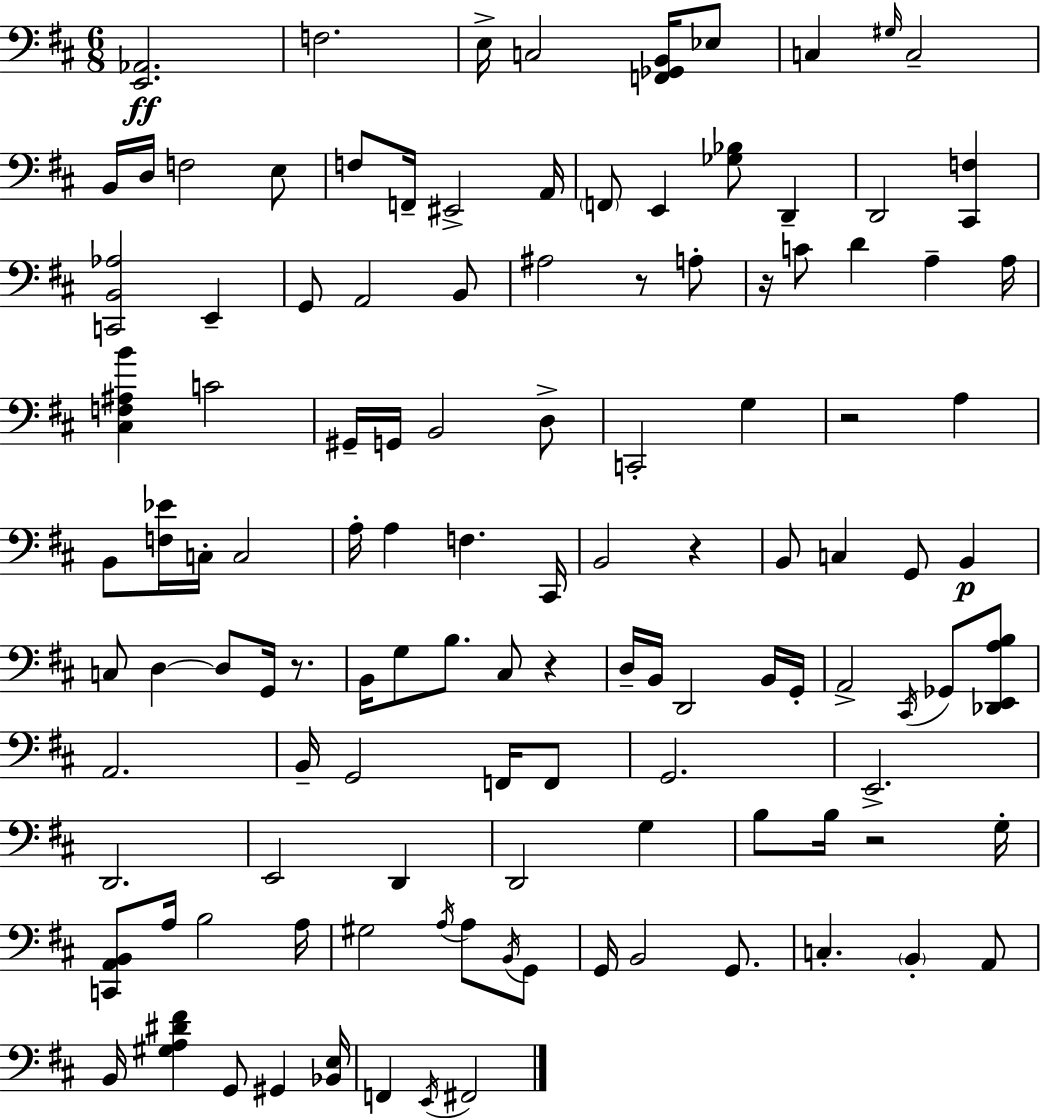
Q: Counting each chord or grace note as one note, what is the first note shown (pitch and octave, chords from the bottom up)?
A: [E2,Ab2]